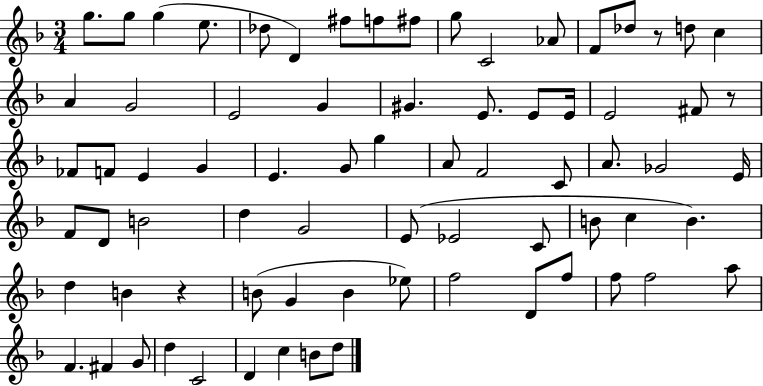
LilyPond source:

{
  \clef treble
  \numericTimeSignature
  \time 3/4
  \key f \major
  g''8. g''8 g''4( e''8. | des''8 d'4) fis''8 f''8 fis''8 | g''8 c'2 aes'8 | f'8 des''8 r8 d''8 c''4 | \break a'4 g'2 | e'2 g'4 | gis'4. e'8. e'8 e'16 | e'2 fis'8 r8 | \break fes'8 f'8 e'4 g'4 | e'4. g'8 g''4 | a'8 f'2 c'8 | a'8. ges'2 e'16 | \break f'8 d'8 b'2 | d''4 g'2 | e'8( ees'2 c'8 | b'8 c''4 b'4.) | \break d''4 b'4 r4 | b'8( g'4 b'4 ees''8) | f''2 d'8 f''8 | f''8 f''2 a''8 | \break f'4. fis'4 g'8 | d''4 c'2 | d'4 c''4 b'8 d''8 | \bar "|."
}